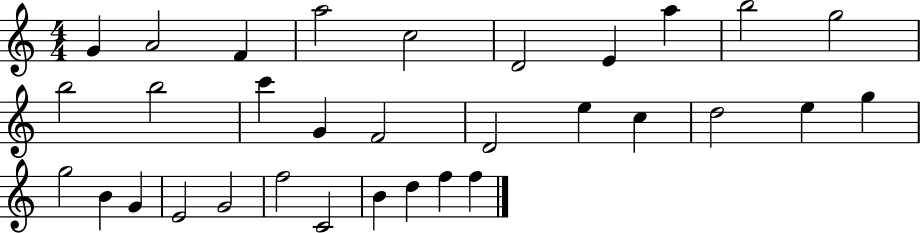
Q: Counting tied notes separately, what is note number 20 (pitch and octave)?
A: E5